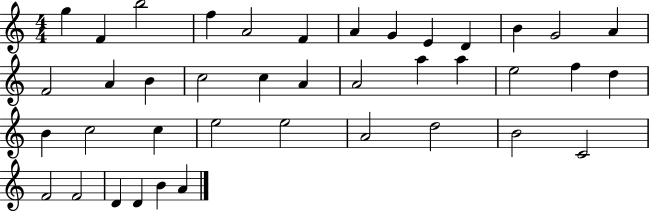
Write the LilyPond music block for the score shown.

{
  \clef treble
  \numericTimeSignature
  \time 4/4
  \key c \major
  g''4 f'4 b''2 | f''4 a'2 f'4 | a'4 g'4 e'4 d'4 | b'4 g'2 a'4 | \break f'2 a'4 b'4 | c''2 c''4 a'4 | a'2 a''4 a''4 | e''2 f''4 d''4 | \break b'4 c''2 c''4 | e''2 e''2 | a'2 d''2 | b'2 c'2 | \break f'2 f'2 | d'4 d'4 b'4 a'4 | \bar "|."
}